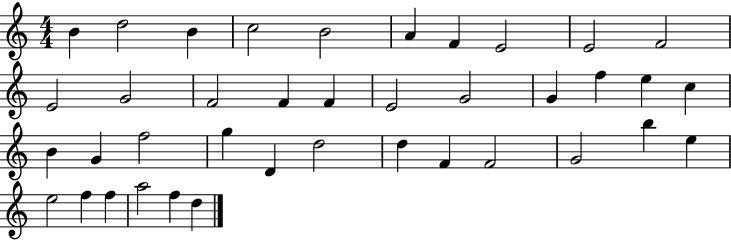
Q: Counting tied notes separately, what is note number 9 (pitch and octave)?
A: E4